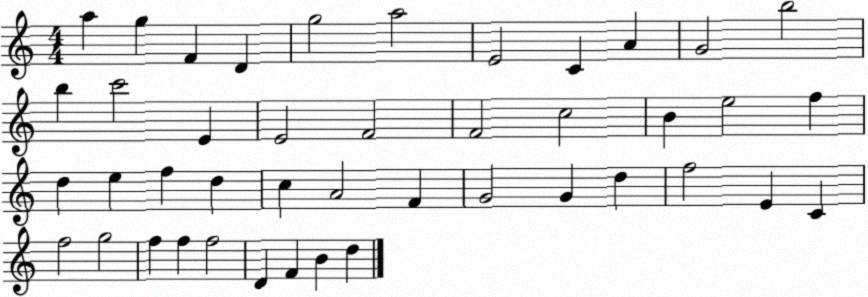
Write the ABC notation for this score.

X:1
T:
M:4/4
L:1/8
K:C
a2 g2 F2 D2 | g4 a4 | E4 C2 A2 | G4 b4 |
b2 c'4 E2 | E4 F4 | F4 c4 | B2 e4 f2 |
d2 e2 f2 d2 | c2 A4 F2 | G4 G2 d2 | f4 E2 C2 |
f4 g4 | f2 f2 f4 | D2 F2 B2 d2 |]